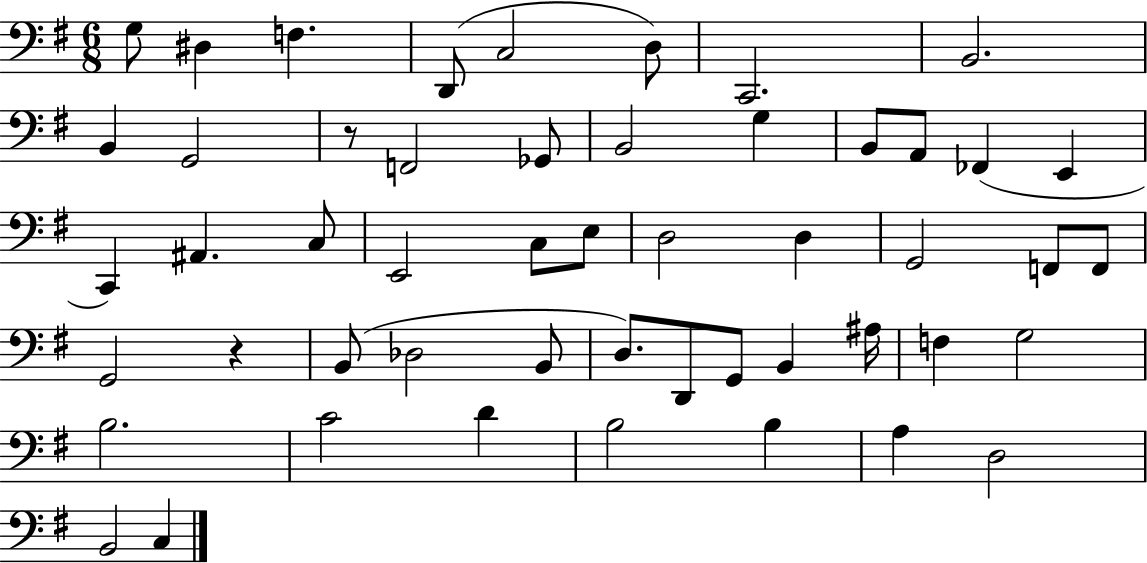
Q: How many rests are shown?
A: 2